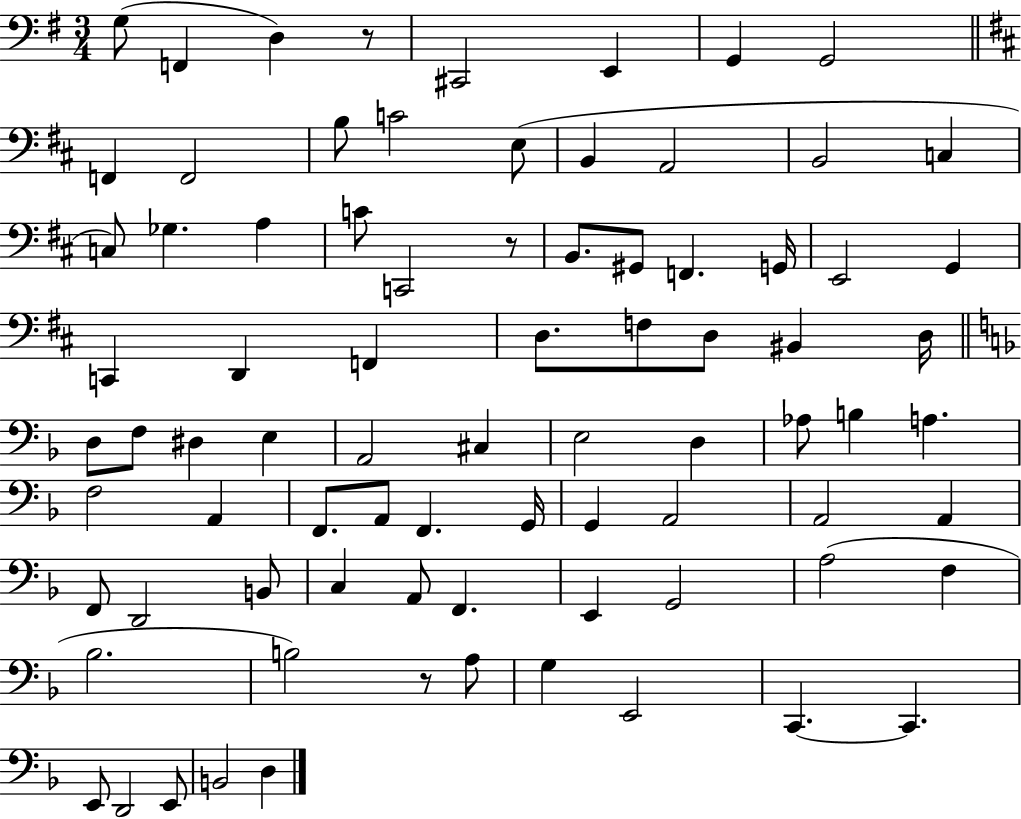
{
  \clef bass
  \numericTimeSignature
  \time 3/4
  \key g \major
  g8( f,4 d4) r8 | cis,2 e,4 | g,4 g,2 | \bar "||" \break \key d \major f,4 f,2 | b8 c'2 e8( | b,4 a,2 | b,2 c4 | \break c8) ges4. a4 | c'8 c,2 r8 | b,8. gis,8 f,4. g,16 | e,2 g,4 | \break c,4 d,4 f,4 | d8. f8 d8 bis,4 d16 | \bar "||" \break \key f \major d8 f8 dis4 e4 | a,2 cis4 | e2 d4 | aes8 b4 a4. | \break f2 a,4 | f,8. a,8 f,4. g,16 | g,4 a,2 | a,2 a,4 | \break f,8 d,2 b,8 | c4 a,8 f,4. | e,4 g,2 | a2( f4 | \break bes2. | b2) r8 a8 | g4 e,2 | c,4.~ c,4. | \break e,8 d,2 e,8 | b,2 d4 | \bar "|."
}